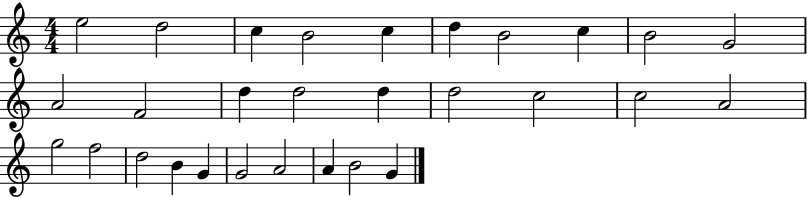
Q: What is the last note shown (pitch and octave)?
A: G4